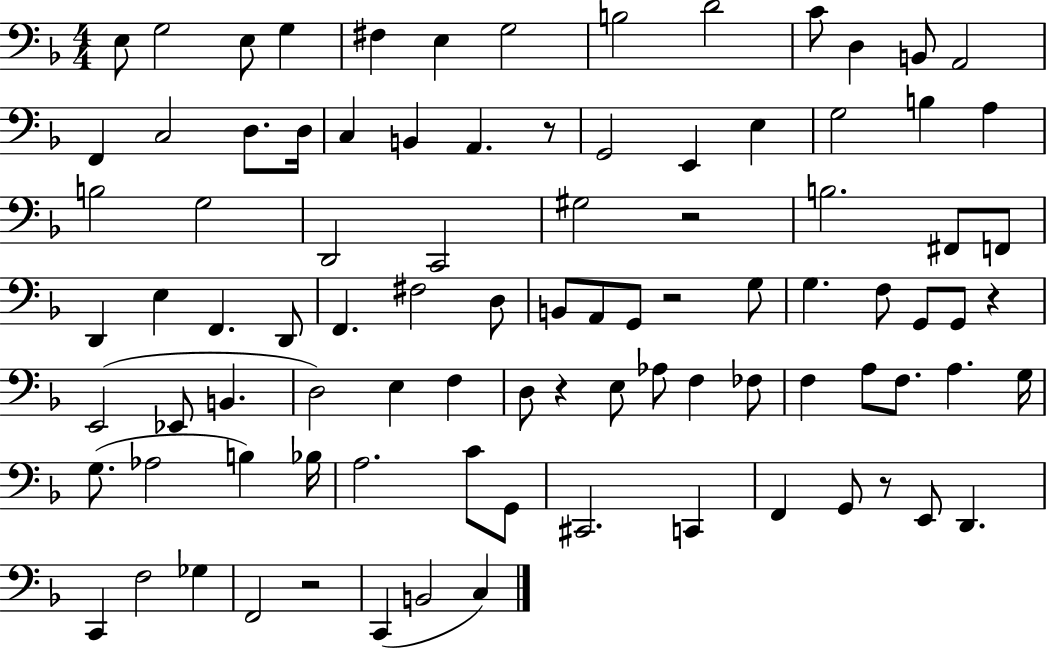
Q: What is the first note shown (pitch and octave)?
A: E3